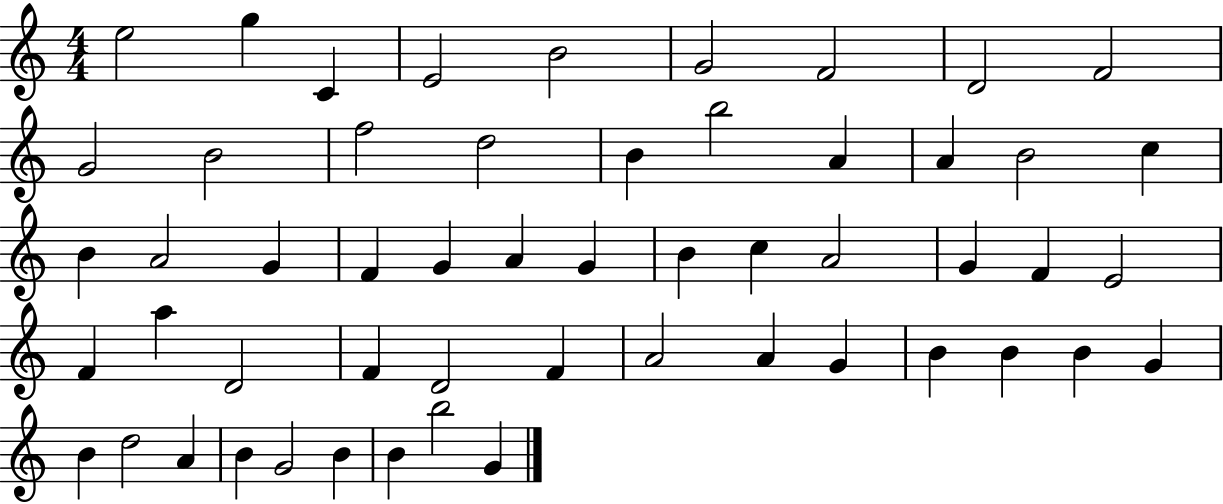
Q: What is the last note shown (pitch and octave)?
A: G4